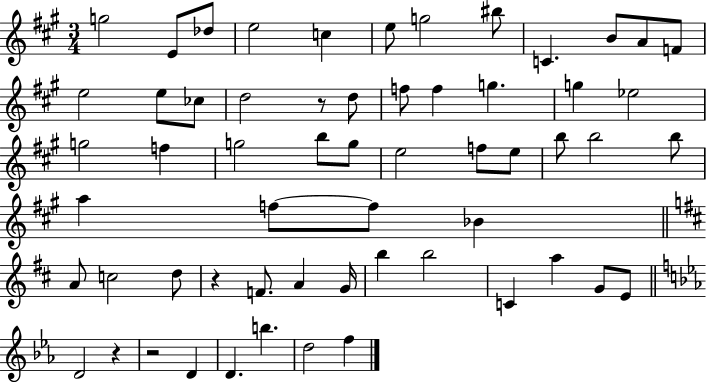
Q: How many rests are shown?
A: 4